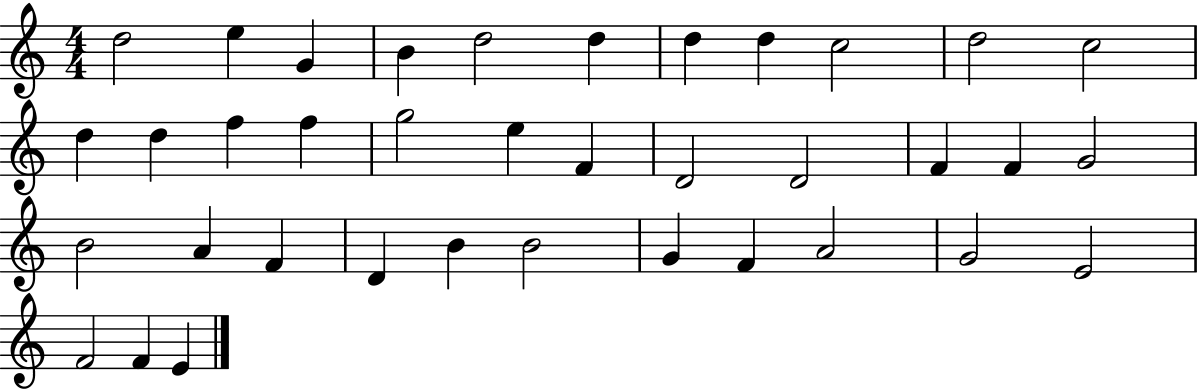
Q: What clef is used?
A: treble